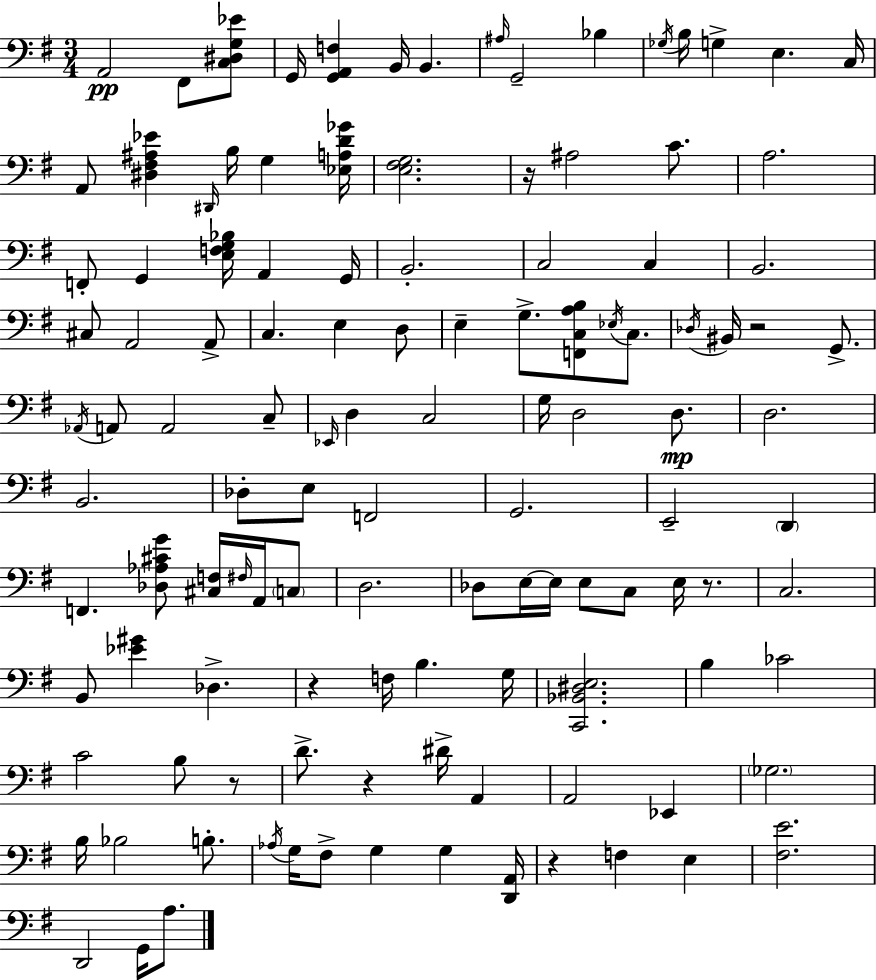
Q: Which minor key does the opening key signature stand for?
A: E minor